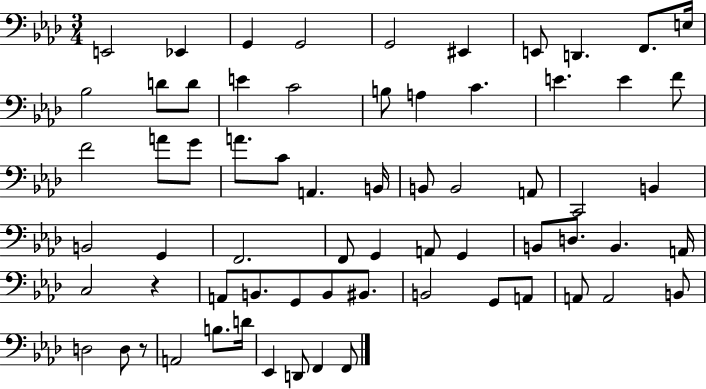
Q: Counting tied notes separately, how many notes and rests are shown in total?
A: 67